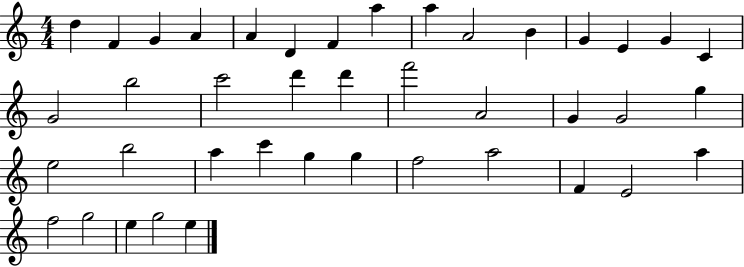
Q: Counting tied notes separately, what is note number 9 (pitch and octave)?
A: A5